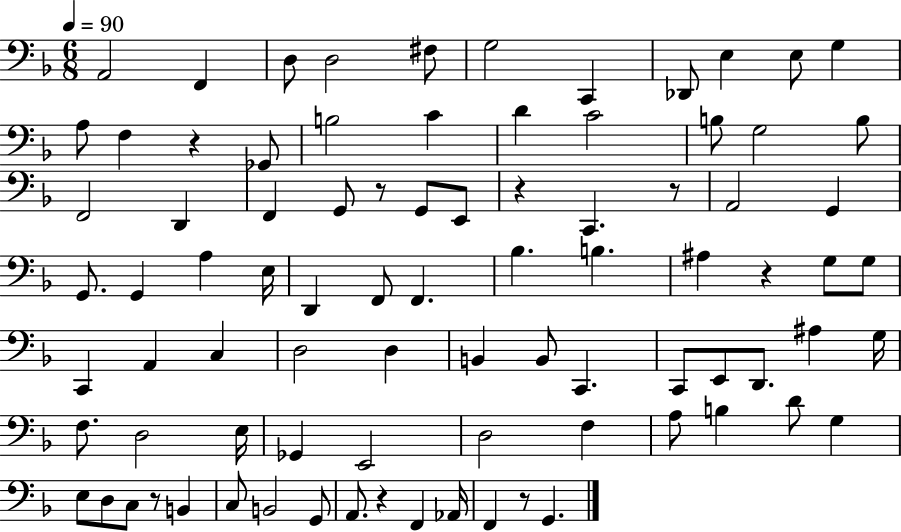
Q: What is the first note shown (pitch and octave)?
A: A2